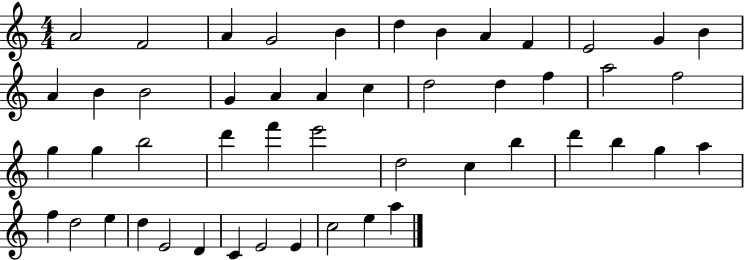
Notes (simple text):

A4/h F4/h A4/q G4/h B4/q D5/q B4/q A4/q F4/q E4/h G4/q B4/q A4/q B4/q B4/h G4/q A4/q A4/q C5/q D5/h D5/q F5/q A5/h F5/h G5/q G5/q B5/h D6/q F6/q E6/h D5/h C5/q B5/q D6/q B5/q G5/q A5/q F5/q D5/h E5/q D5/q E4/h D4/q C4/q E4/h E4/q C5/h E5/q A5/q